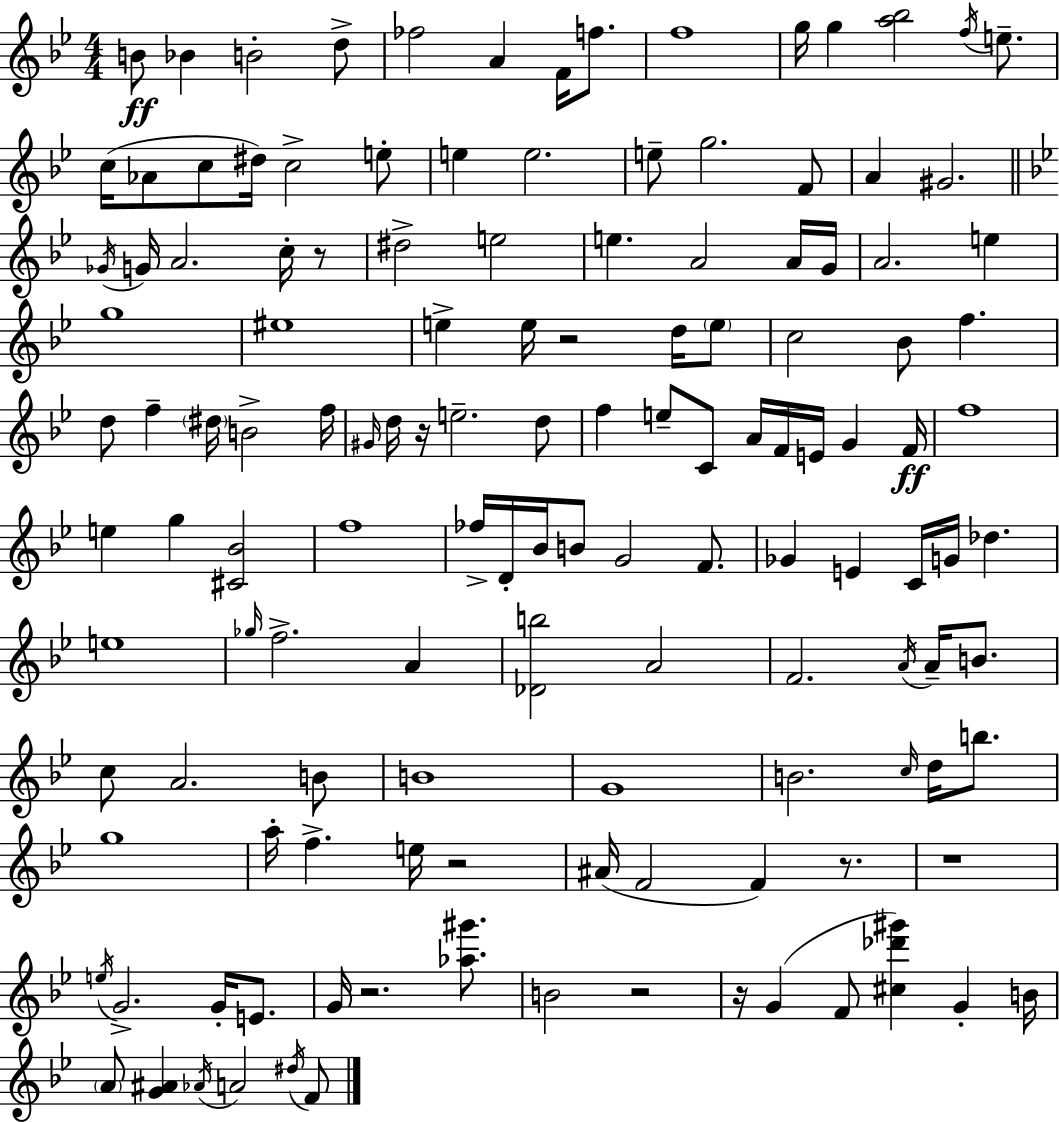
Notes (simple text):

B4/e Bb4/q B4/h D5/e Fb5/h A4/q F4/s F5/e. F5/w G5/s G5/q [A5,Bb5]/h {F5/s} E5/e. C5/s Ab4/e C5/e D#5/s C5/h E5/e E5/q E5/h. E5/e G5/h. F4/e A4/q G#4/h. {Gb4/s} G4/s A4/h. C5/s R/e D#5/h E5/h E5/q. A4/h A4/s G4/s A4/h. E5/q G5/w E#5/w E5/q E5/s R/h D5/s E5/e C5/h Bb4/e F5/q. D5/e F5/q D#5/s B4/h F5/s {G#4/s} D5/s R/s E5/h. D5/e F5/q E5/e C4/e A4/s F4/s E4/s G4/q F4/s F5/w E5/q G5/q [C#4,Bb4]/h F5/w Fb5/s D4/s Bb4/s B4/e G4/h F4/e. Gb4/q E4/q C4/s G4/s Db5/q. E5/w {Gb5/s} F5/h. A4/q [Db4,B5]/h A4/h F4/h. {A4/s} A4/s B4/e. C5/e A4/h. B4/e B4/w G4/w B4/h. {C5/s} D5/s B5/e. G5/w A5/s F5/q. E5/s R/h A#4/s F4/h F4/q R/e. R/w {E5/s} G4/h. G4/s E4/e. G4/s R/h. [Ab5,G#6]/e. B4/h R/h R/s G4/q F4/e [C#5,Db6,G#6]/q G4/q B4/s A4/e [G4,A#4]/q {Ab4/s} A4/h {D#5/s} F4/e